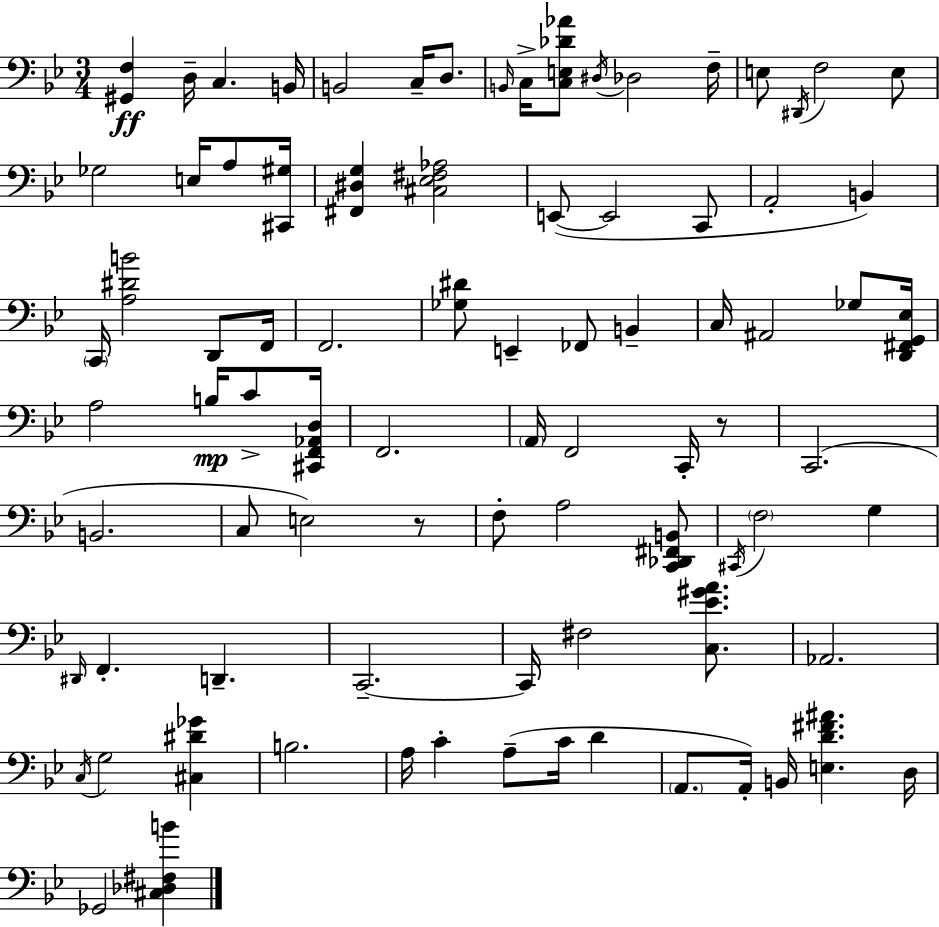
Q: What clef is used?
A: bass